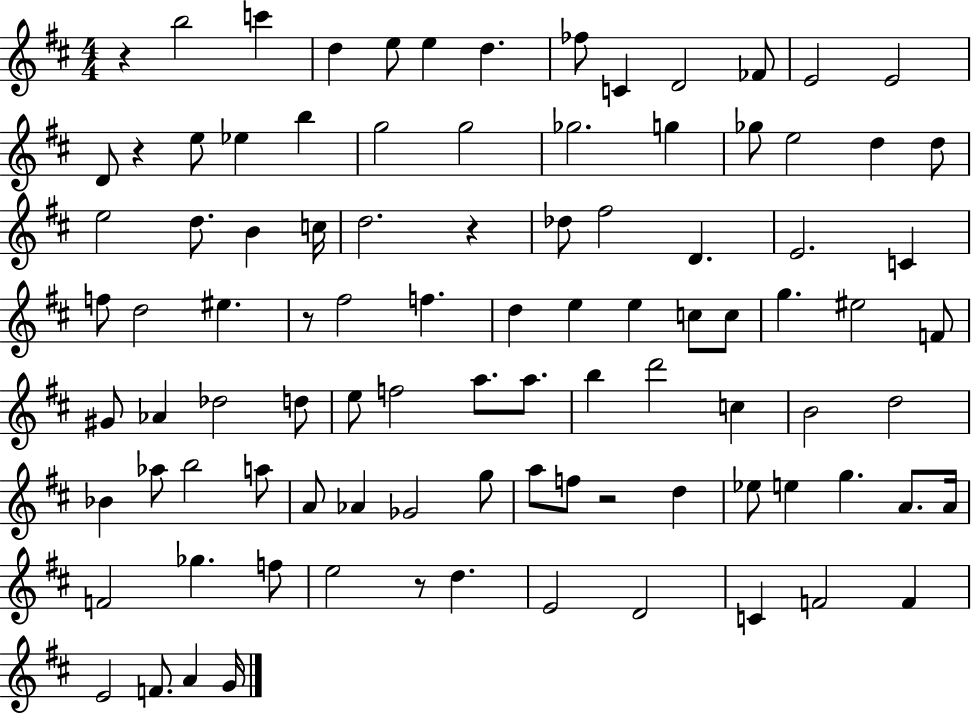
{
  \clef treble
  \numericTimeSignature
  \time 4/4
  \key d \major
  r4 b''2 c'''4 | d''4 e''8 e''4 d''4. | fes''8 c'4 d'2 fes'8 | e'2 e'2 | \break d'8 r4 e''8 ees''4 b''4 | g''2 g''2 | ges''2. g''4 | ges''8 e''2 d''4 d''8 | \break e''2 d''8. b'4 c''16 | d''2. r4 | des''8 fis''2 d'4. | e'2. c'4 | \break f''8 d''2 eis''4. | r8 fis''2 f''4. | d''4 e''4 e''4 c''8 c''8 | g''4. eis''2 f'8 | \break gis'8 aes'4 des''2 d''8 | e''8 f''2 a''8. a''8. | b''4 d'''2 c''4 | b'2 d''2 | \break bes'4 aes''8 b''2 a''8 | a'8 aes'4 ges'2 g''8 | a''8 f''8 r2 d''4 | ees''8 e''4 g''4. a'8. a'16 | \break f'2 ges''4. f''8 | e''2 r8 d''4. | e'2 d'2 | c'4 f'2 f'4 | \break e'2 f'8. a'4 g'16 | \bar "|."
}